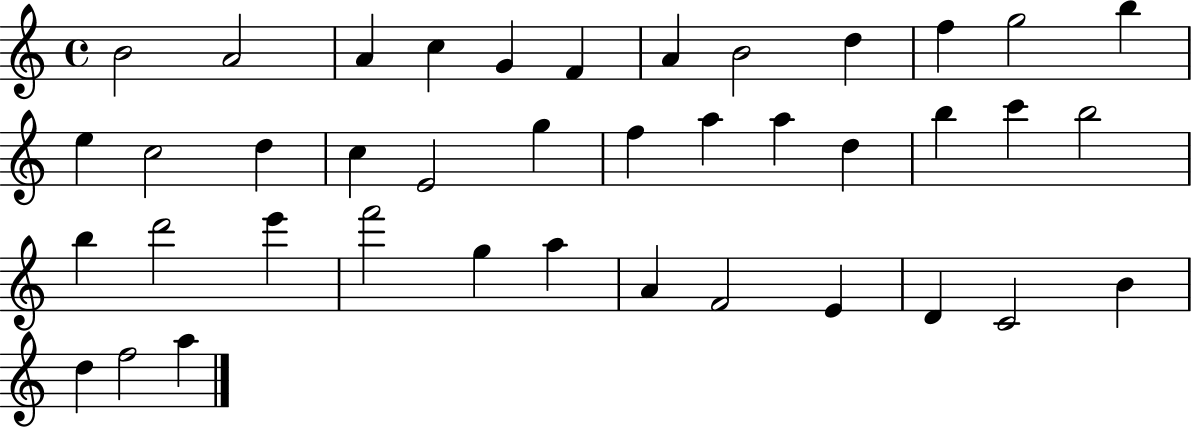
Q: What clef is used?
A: treble